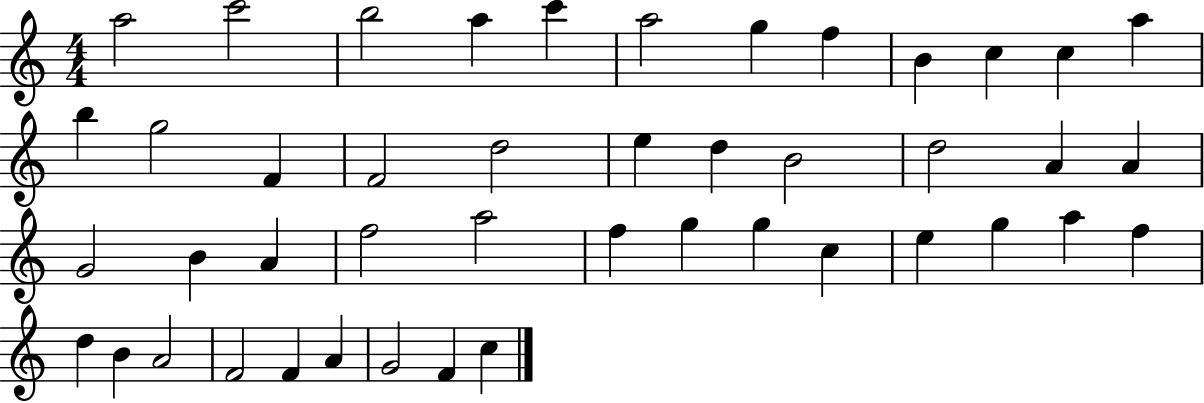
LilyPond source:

{
  \clef treble
  \numericTimeSignature
  \time 4/4
  \key c \major
  a''2 c'''2 | b''2 a''4 c'''4 | a''2 g''4 f''4 | b'4 c''4 c''4 a''4 | \break b''4 g''2 f'4 | f'2 d''2 | e''4 d''4 b'2 | d''2 a'4 a'4 | \break g'2 b'4 a'4 | f''2 a''2 | f''4 g''4 g''4 c''4 | e''4 g''4 a''4 f''4 | \break d''4 b'4 a'2 | f'2 f'4 a'4 | g'2 f'4 c''4 | \bar "|."
}